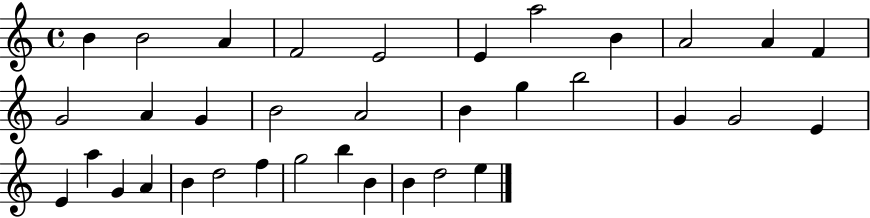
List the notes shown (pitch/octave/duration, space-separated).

B4/q B4/h A4/q F4/h E4/h E4/q A5/h B4/q A4/h A4/q F4/q G4/h A4/q G4/q B4/h A4/h B4/q G5/q B5/h G4/q G4/h E4/q E4/q A5/q G4/q A4/q B4/q D5/h F5/q G5/h B5/q B4/q B4/q D5/h E5/q